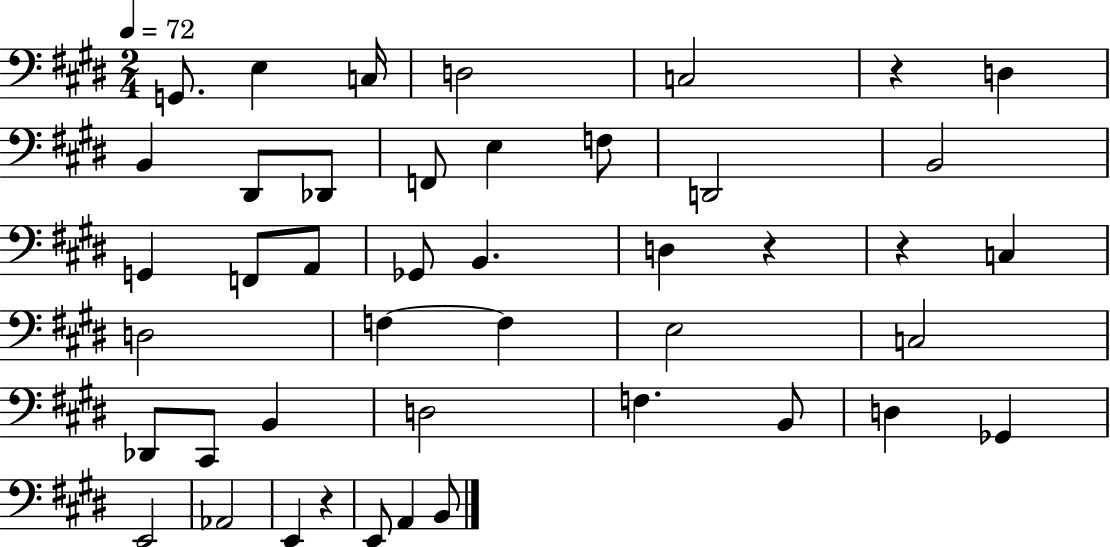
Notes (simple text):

G2/e. E3/q C3/s D3/h C3/h R/q D3/q B2/q D#2/e Db2/e F2/e E3/q F3/e D2/h B2/h G2/q F2/e A2/e Gb2/e B2/q. D3/q R/q R/q C3/q D3/h F3/q F3/q E3/h C3/h Db2/e C#2/e B2/q D3/h F3/q. B2/e D3/q Gb2/q E2/h Ab2/h E2/q R/q E2/e A2/q B2/e